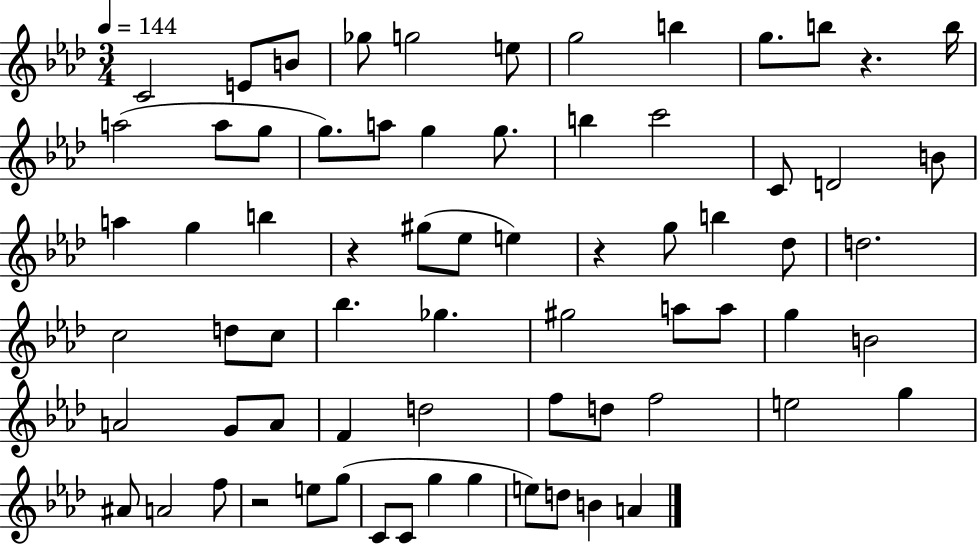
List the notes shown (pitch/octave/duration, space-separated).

C4/h E4/e B4/e Gb5/e G5/h E5/e G5/h B5/q G5/e. B5/e R/q. B5/s A5/h A5/e G5/e G5/e. A5/e G5/q G5/e. B5/q C6/h C4/e D4/h B4/e A5/q G5/q B5/q R/q G#5/e Eb5/e E5/q R/q G5/e B5/q Db5/e D5/h. C5/h D5/e C5/e Bb5/q. Gb5/q. G#5/h A5/e A5/e G5/q B4/h A4/h G4/e A4/e F4/q D5/h F5/e D5/e F5/h E5/h G5/q A#4/e A4/h F5/e R/h E5/e G5/e C4/e C4/e G5/q G5/q E5/e D5/e B4/q A4/q